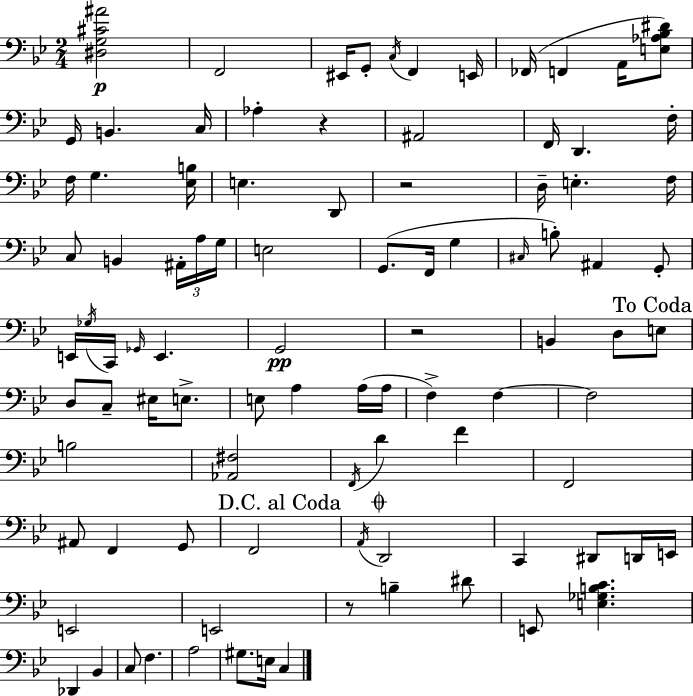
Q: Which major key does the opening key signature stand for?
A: Bb major